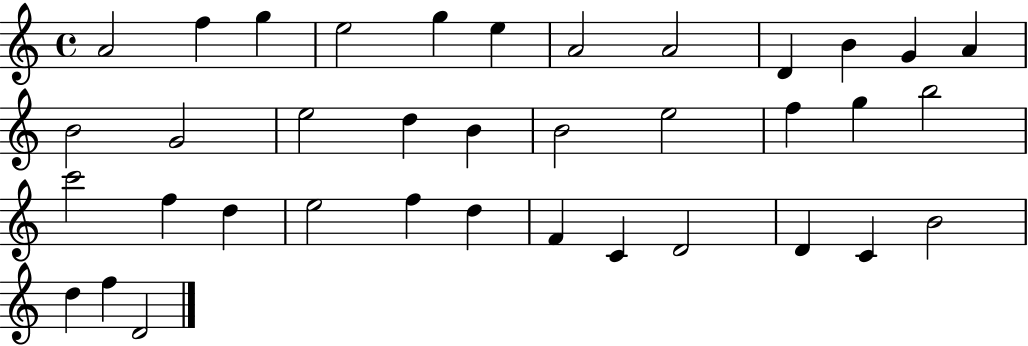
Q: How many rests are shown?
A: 0